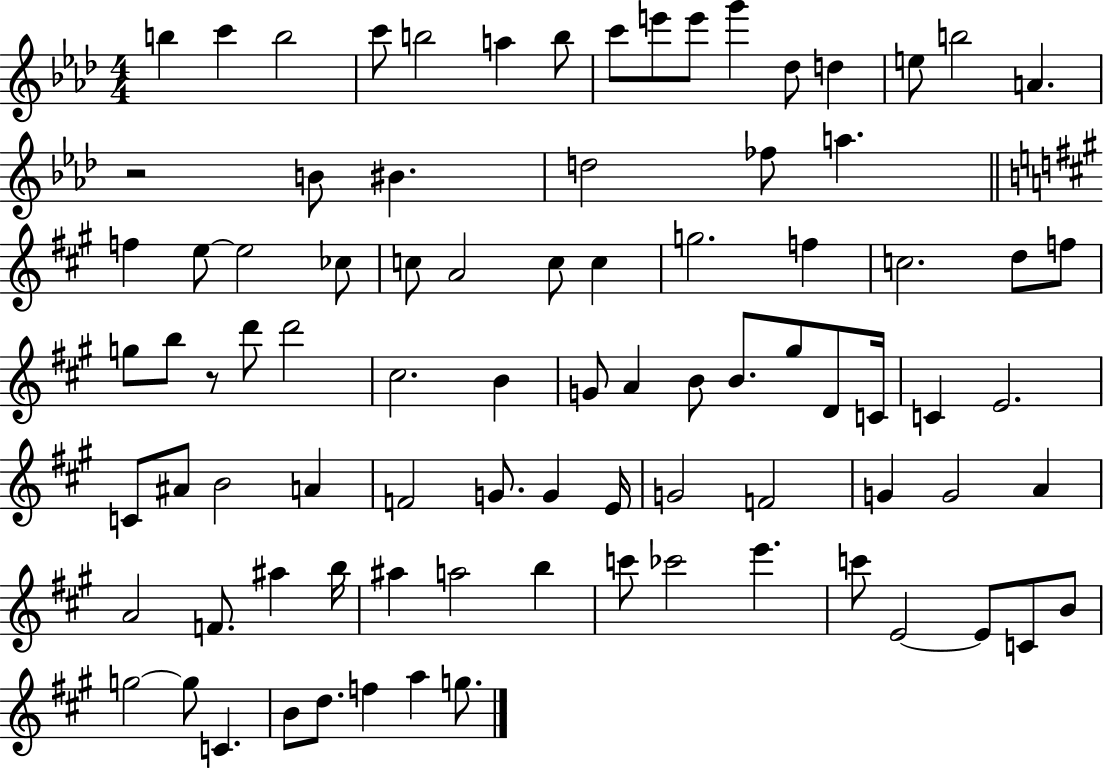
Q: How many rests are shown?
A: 2